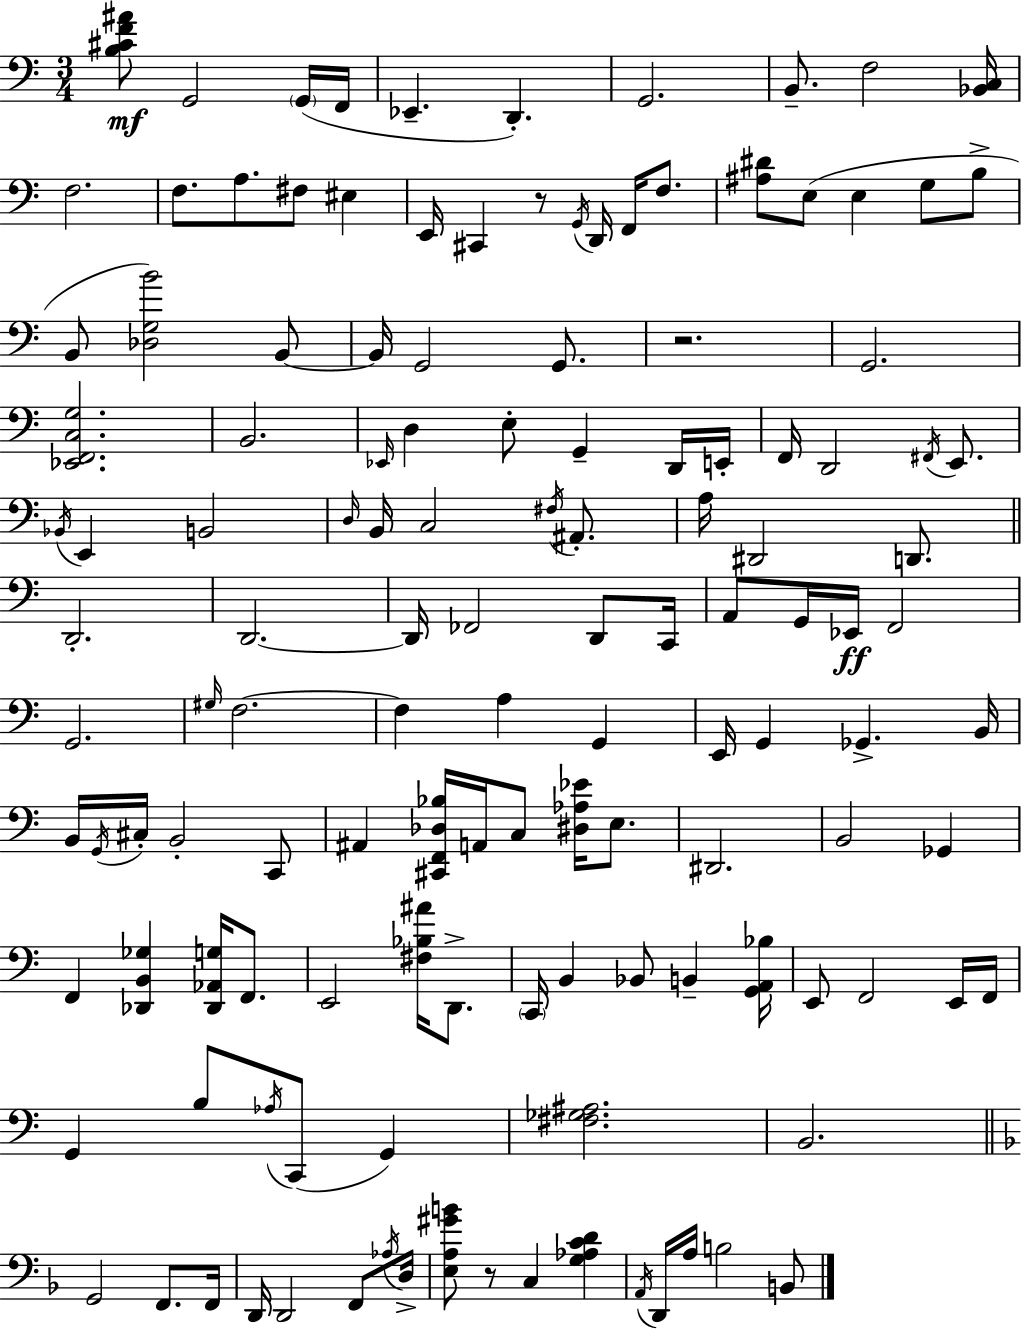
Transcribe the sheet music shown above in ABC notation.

X:1
T:
M:3/4
L:1/8
K:C clef=bass
!mf![B,^CF^A] G,,4 (G,,/2 F,,/2 | !tenuto!_E,,3 .D,,3) | G,,6 | !tenuto!B,,3/2 F,4 [_B,,C,]/2 |
F,6 | F,3/2 A,3/2 ^F, ^E,2 | E,,/2 ^C,,2 z {/G,,/2} D,,/2 F,,/2 F,3/2 | [^A,^D] (E, E,2 G, !accent!B, |
B,, [_D,G,B]4) B,,- | B,,/2 G,,4 G,,3/2 | z6 | G,,6 |
[_E,,F,,C,G,]6 | B,,6 | {_E,,/2} D,2 .=E, !tenuto!G,,2 D,,/2 .=E,,/2 | F,,/2 D,,4 {/^F,,/2} E,,3/2 |
{/_B,,/2} E,,2 =B,,4 | {D,/2} B,,/2 C,4 {/^F,/2} .^A,,3/2 | A,/2 ^D,,4 =D,,3/2 ||
K:C clef=bass
.D,,6 | D,,6- | D,,/2 _F,,4 D,, C,,/2 | A,, G,,/2 !ff!_E,,/2 F,,4 |
G,,6 | {^G,/2} F,6- | F,2 A,2 G,,2 | E,,/2 G,,2 !accent!_G,,3 B,,/2 |
B,,/2 {/G,,/2} .^C,/2 .B,,4 =C,, | ^A,,2 [^C,,F,,_D,_B,]/2 =A,,/2 =C, [^D,_A,_E]/2 =E,3/2 | ^D,,6 | B,,4 _G,,2 |
F,,2 [_D,,B,,_G,]2 [_D,,_A,,=G,]/2 F,,3/2 | E,,4 [^F,_B,^A]/2 !accent!D,,3/2 | C,,/2 B,,2 _B,, !tenuto!=B,,2 [G,,A,,_B,]/2 | E,, F,,4 E,,/2 F,,/2 |
G,,2 B, {/_A,/2} (C,, G,,2) | [^F,_G,^A,]6 | B,,6 ||
K:F clef=bass
G,,4 F,,3/2 F,,/2 | D,,/2 D,,4 F,, {/_A,/2} !accent!D,/2 | [E,A,^G=B] z C,2 [=G,_A,CD]2 | {/A,,/2} D,,/2 A,/2 =B,4 =B,, |]